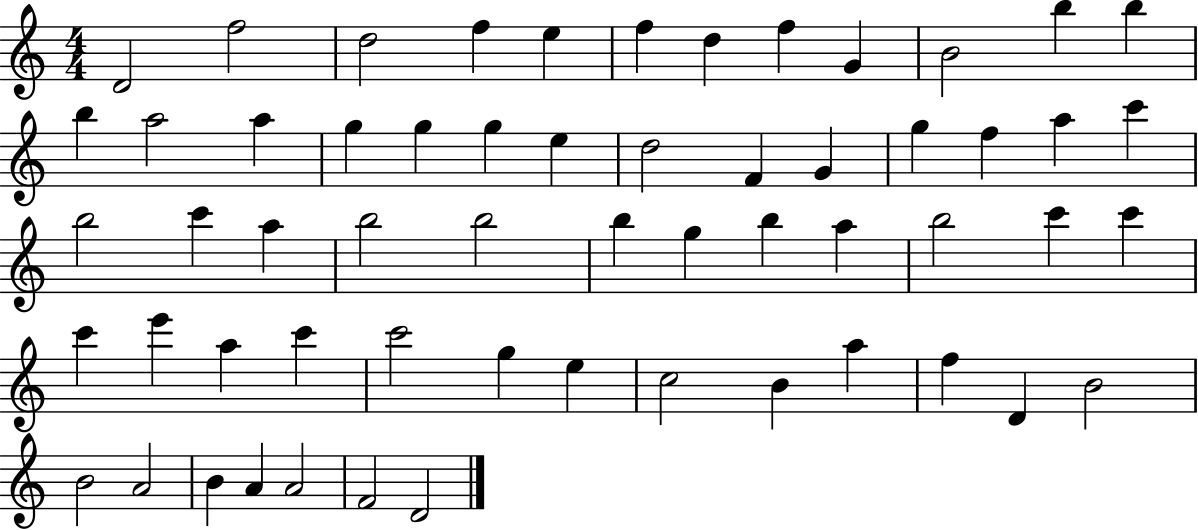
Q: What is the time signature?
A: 4/4